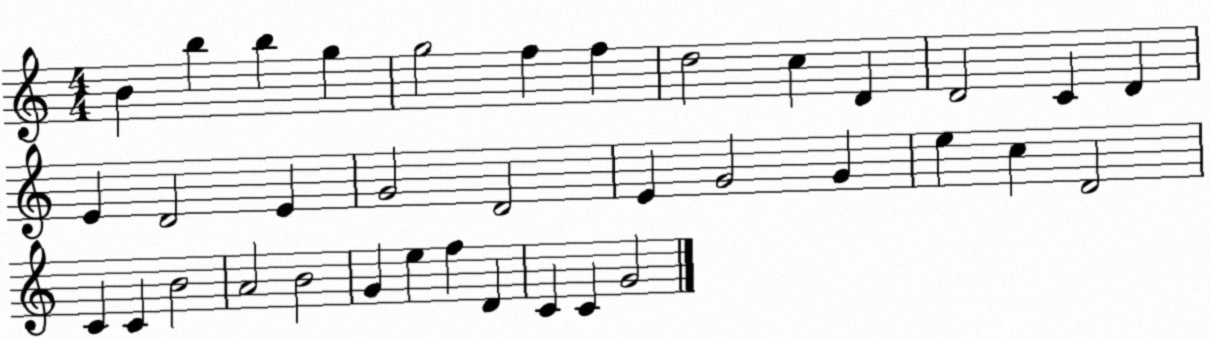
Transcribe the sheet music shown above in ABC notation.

X:1
T:
M:4/4
L:1/8
K:C
B2 b2 b2 g2 | g4 f2 f2 | d4 c2 D2 | D4 C2 D2 |
E2 D4 E2 | G4 D4 | E2 G4 G2 | e2 c2 D4 |
C2 C2 B4 | A4 B4 | G2 e2 f2 D2 | C2 C2 G4 |]